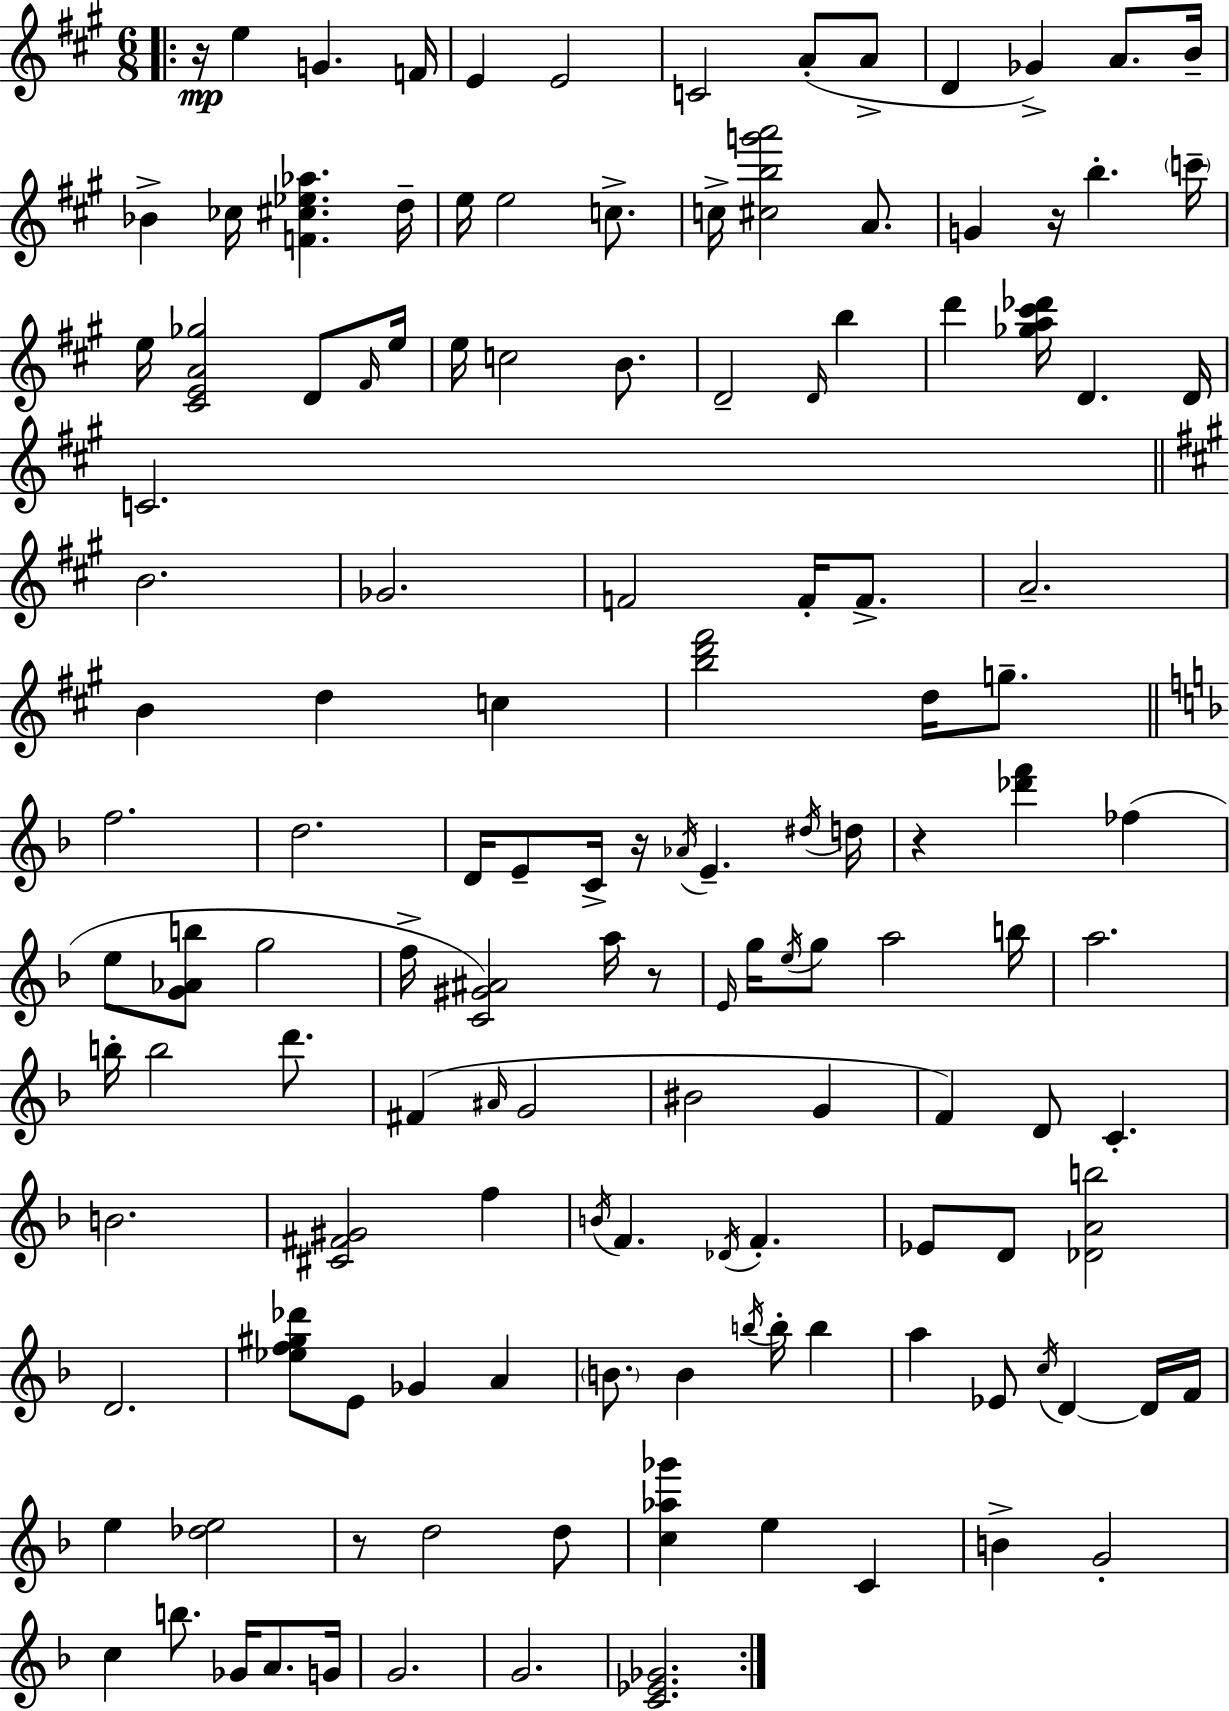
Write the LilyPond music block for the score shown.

{
  \clef treble
  \numericTimeSignature
  \time 6/8
  \key a \major
  \repeat volta 2 { \bar ".|:" r16\mp e''4 g'4. f'16 | e'4 e'2 | c'2 a'8-.( a'8-> | d'4 ges'4->) a'8. b'16-- | \break bes'4-> ces''16 <f' cis'' ees'' aes''>4. d''16-- | e''16 e''2 c''8.-> | c''16-> <cis'' b'' g''' a'''>2 a'8. | g'4 r16 b''4.-. \parenthesize c'''16-- | \break e''16 <cis' e' a' ges''>2 d'8 \grace { fis'16 } e''16 | e''16 c''2 b'8. | d'2-- \grace { d'16 } b''4 | d'''4 <ges'' a'' cis''' des'''>16 d'4. d'16 | \break c'2. | \bar "||" \break \key a \major b'2. | ges'2. | f'2 f'16-. f'8.-> | a'2.-- | \break b'4 d''4 c''4 | <b'' d''' fis'''>2 d''16 g''8.-- | \bar "||" \break \key d \minor f''2. | d''2. | d'16 e'8-- c'16-> r16 \acciaccatura { aes'16 } e'4.-- \acciaccatura { dis''16 } d''16 | r4 <des''' f'''>4 fes''4( | \break e''8 <g' aes' b''>8 g''2 | f''16-> <c' gis' ais'>2) a''16 r8 | \grace { e'16 } g''16 \acciaccatura { e''16 } g''8 a''2 b''16 | a''2. | \break b''16-. b''2 d'''8. | fis'4( \grace { ais'16 } g'2 | bis'2 g'4 | f'4) d'8 c'4.-. | \break b'2. | <cis' fis' gis'>2 f''4 | \acciaccatura { b'16 } f'4. \acciaccatura { des'16 } f'4.-. | ees'8 d'8 <des' a' b''>2 | \break d'2. | <ees'' f'' gis'' des'''>8 e'8 ges'4 a'4 | \parenthesize b'8. b'4 \acciaccatura { b''16 } b''16-. b''4 | a''4 ees'8 \acciaccatura { c''16 } d'4~ d'16 f'16 | \break e''4 <des'' e''>2 | r8 d''2 d''8 | <c'' aes'' ges'''>4 e''4 c'4 | b'4-> g'2-. | \break c''4 b''8. ges'16 a'8. g'16 | g'2. | g'2. | <c' ees' ges'>2. | \break }
}